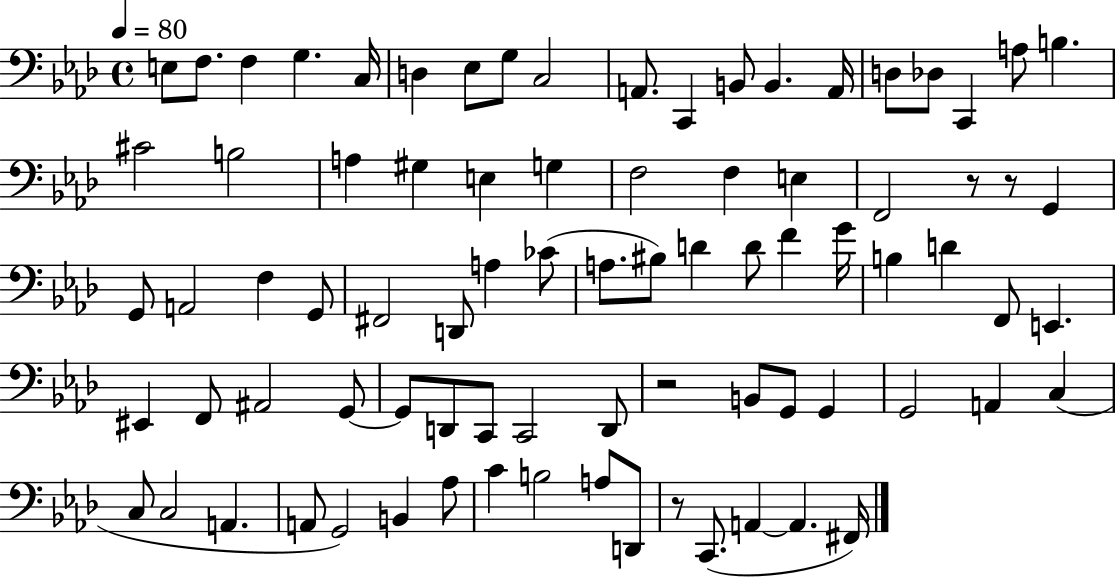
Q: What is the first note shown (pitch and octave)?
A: E3